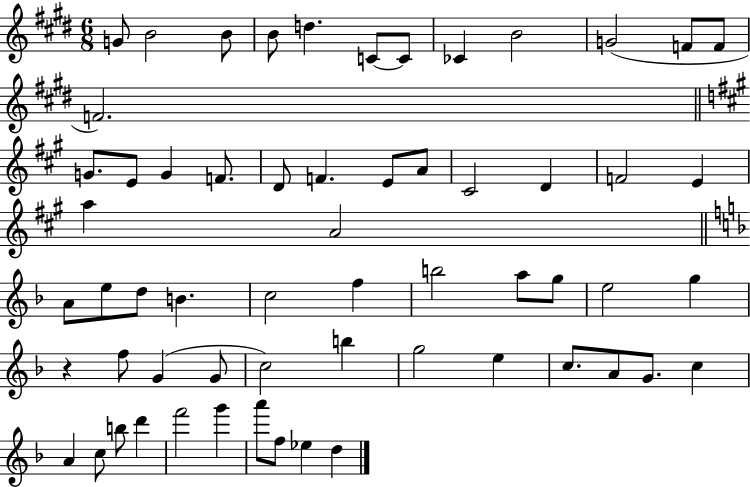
{
  \clef treble
  \numericTimeSignature
  \time 6/8
  \key e \major
  g'8 b'2 b'8 | b'8 d''4. c'8~ c'8 | ces'4 b'2 | g'2( f'8 f'8 | \break f'2.) | \bar "||" \break \key a \major g'8. e'8 g'4 f'8. | d'8 f'4. e'8 a'8 | cis'2 d'4 | f'2 e'4 | \break a''4 a'2 | \bar "||" \break \key f \major a'8 e''8 d''8 b'4. | c''2 f''4 | b''2 a''8 g''8 | e''2 g''4 | \break r4 f''8 g'4( g'8 | c''2) b''4 | g''2 e''4 | c''8. a'8 g'8. c''4 | \break a'4 c''8 b''8 d'''4 | f'''2 g'''4 | a'''8 f''8 ees''4 d''4 | \bar "|."
}